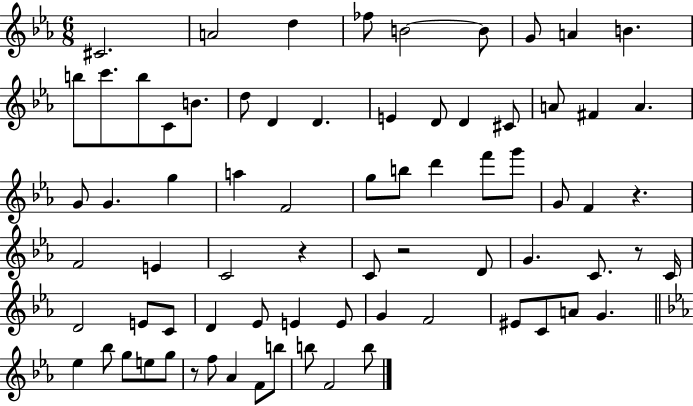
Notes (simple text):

C#4/h. A4/h D5/q Fb5/e B4/h B4/e G4/e A4/q B4/q. B5/e C6/e. B5/e C4/e B4/e. D5/e D4/q D4/q. E4/q D4/e D4/q C#4/e A4/e F#4/q A4/q. G4/e G4/q. G5/q A5/q F4/h G5/e B5/e D6/q F6/e G6/e G4/e F4/q R/q. F4/h E4/q C4/h R/q C4/e R/h D4/e G4/q. C4/e. R/e C4/s D4/h E4/e C4/e D4/q Eb4/e E4/q E4/e G4/q F4/h E#4/e C4/e A4/e G4/q. Eb5/q Bb5/e G5/e E5/e G5/e R/e F5/e Ab4/q F4/e B5/e B5/e F4/h B5/e